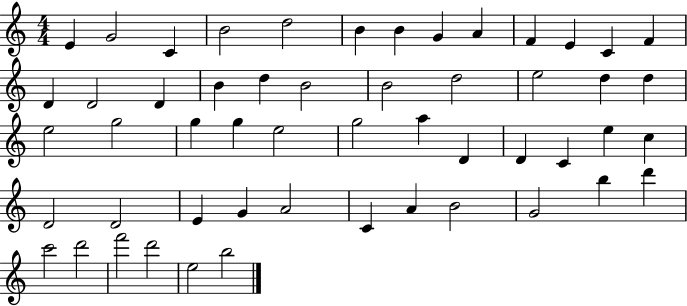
{
  \clef treble
  \numericTimeSignature
  \time 4/4
  \key c \major
  e'4 g'2 c'4 | b'2 d''2 | b'4 b'4 g'4 a'4 | f'4 e'4 c'4 f'4 | \break d'4 d'2 d'4 | b'4 d''4 b'2 | b'2 d''2 | e''2 d''4 d''4 | \break e''2 g''2 | g''4 g''4 e''2 | g''2 a''4 d'4 | d'4 c'4 e''4 c''4 | \break d'2 d'2 | e'4 g'4 a'2 | c'4 a'4 b'2 | g'2 b''4 d'''4 | \break c'''2 d'''2 | f'''2 d'''2 | e''2 b''2 | \bar "|."
}